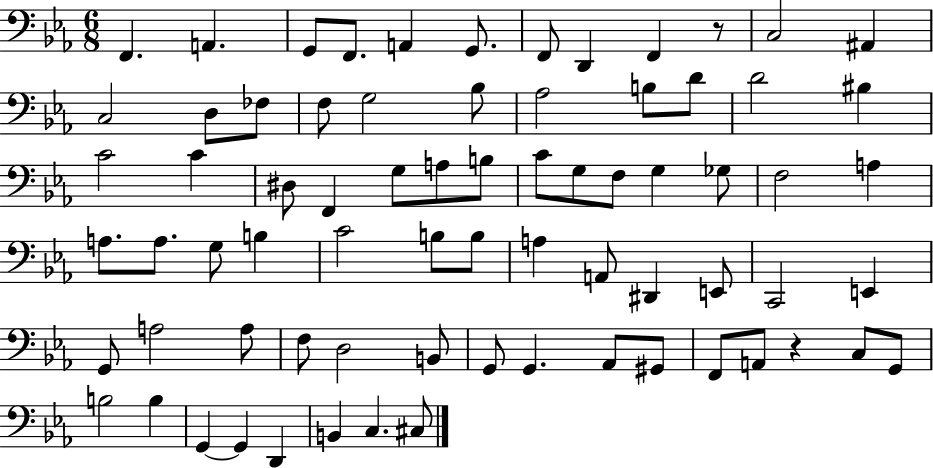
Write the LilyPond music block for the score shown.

{
  \clef bass
  \numericTimeSignature
  \time 6/8
  \key ees \major
  f,4. a,4. | g,8 f,8. a,4 g,8. | f,8 d,4 f,4 r8 | c2 ais,4 | \break c2 d8 fes8 | f8 g2 bes8 | aes2 b8 d'8 | d'2 bis4 | \break c'2 c'4 | dis8 f,4 g8 a8 b8 | c'8 g8 f8 g4 ges8 | f2 a4 | \break a8. a8. g8 b4 | c'2 b8 b8 | a4 a,8 dis,4 e,8 | c,2 e,4 | \break g,8 a2 a8 | f8 d2 b,8 | g,8 g,4. aes,8 gis,8 | f,8 a,8 r4 c8 g,8 | \break b2 b4 | g,4~ g,4 d,4 | b,4 c4. cis8 | \bar "|."
}